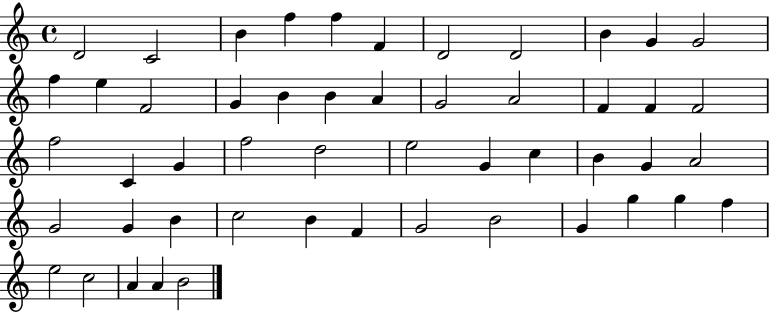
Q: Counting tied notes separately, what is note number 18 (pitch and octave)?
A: A4